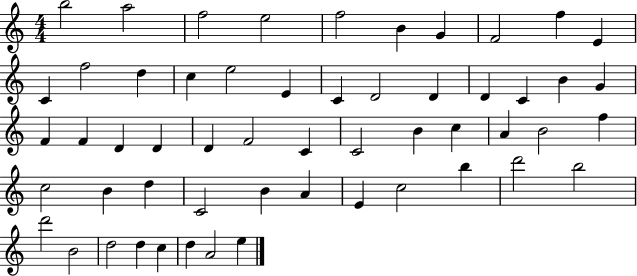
B5/h A5/h F5/h E5/h F5/h B4/q G4/q F4/h F5/q E4/q C4/q F5/h D5/q C5/q E5/h E4/q C4/q D4/h D4/q D4/q C4/q B4/q G4/q F4/q F4/q D4/q D4/q D4/q F4/h C4/q C4/h B4/q C5/q A4/q B4/h F5/q C5/h B4/q D5/q C4/h B4/q A4/q E4/q C5/h B5/q D6/h B5/h D6/h B4/h D5/h D5/q C5/q D5/q A4/h E5/q